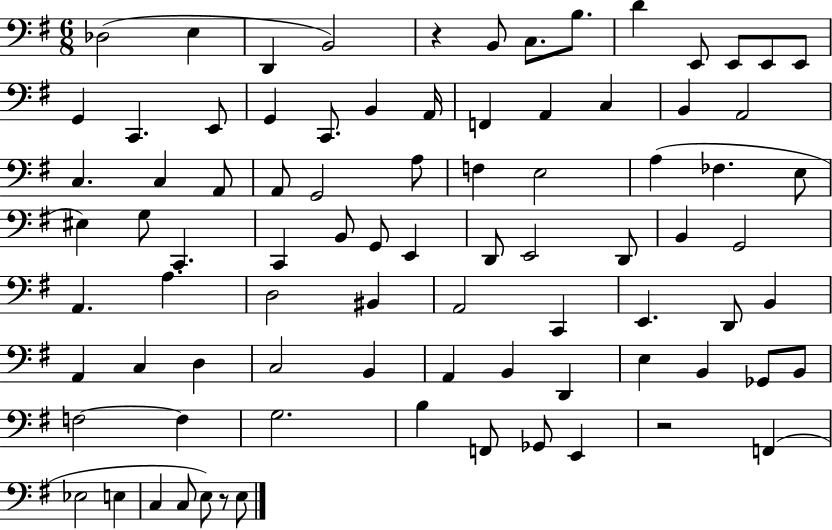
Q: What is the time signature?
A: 6/8